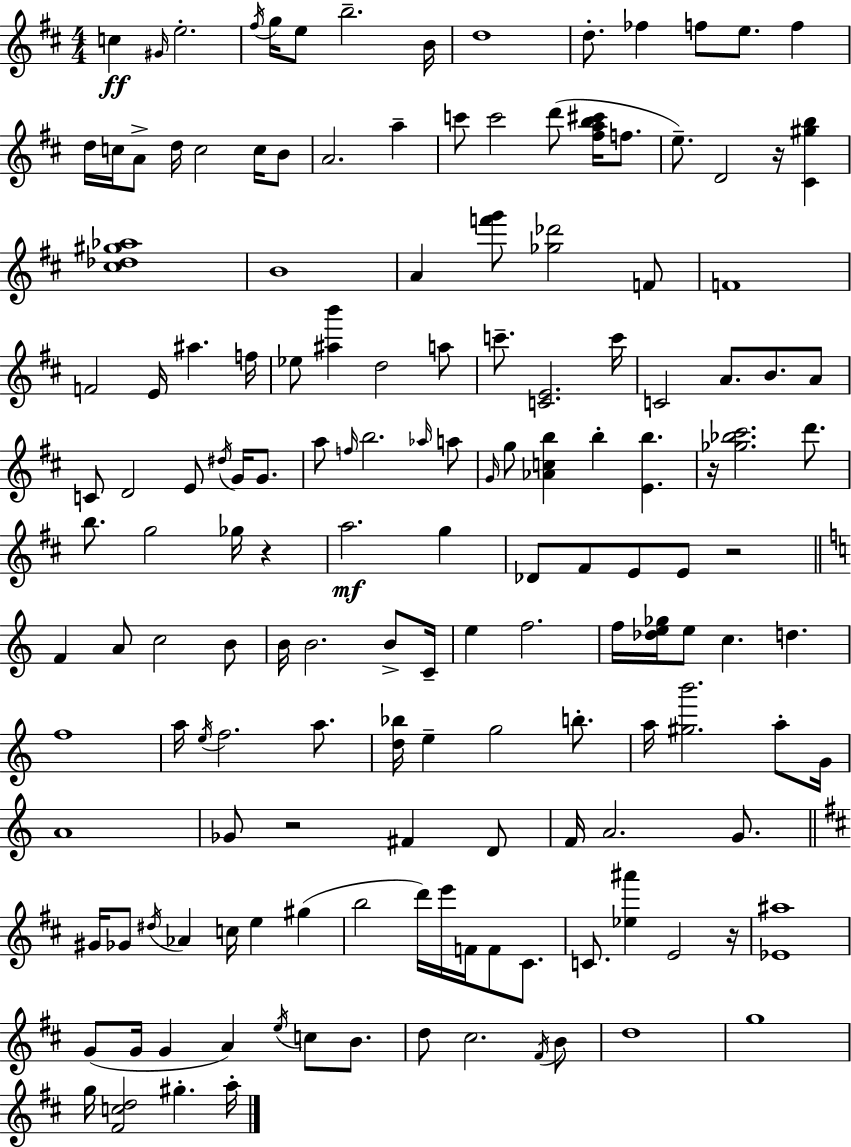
C5/q {G#4/s} E5/h. {F#5/s} G5/s E5/e B5/h. B4/s D5/w D5/e. Fb5/q F5/e E5/e. F5/q D5/s C5/s A4/e D5/s C5/h C5/s B4/e A4/h. A5/q C6/e C6/h D6/e [F#5,A5,B5,C#6]/s F5/e. E5/e. D4/h R/s [C#4,G#5,B5]/q [C#5,Db5,G#5,Ab5]/w B4/w A4/q [F6,G6]/e [Gb5,Db6]/h F4/e F4/w F4/h E4/s A#5/q. F5/s Eb5/e [A#5,B6]/q D5/h A5/e C6/e. [C4,E4]/h. C6/s C4/h A4/e. B4/e. A4/e C4/e D4/h E4/e {D#5/s} G4/s G4/e. A5/e {F5/s} B5/h. {Ab5/s} A5/e {G4/s} G5/e [Ab4,C5,B5]/q B5/q [E4,B5]/q. R/s [Gb5,Bb5,C#6]/h. D6/e. B5/e. G5/h Gb5/s R/q A5/h. G5/q Db4/e F#4/e E4/e E4/e R/h F4/q A4/e C5/h B4/e B4/s B4/h. B4/e C4/s E5/q F5/h. F5/s [Db5,E5,Gb5]/s E5/e C5/q. D5/q. F5/w A5/s {E5/s} F5/h. A5/e. [D5,Bb5]/s E5/q G5/h B5/e. A5/s [G#5,B6]/h. A5/e G4/s A4/w Gb4/e R/h F#4/q D4/e F4/s A4/h. G4/e. G#4/s Gb4/e {D#5/s} Ab4/q C5/s E5/q G#5/q B5/h D6/s E6/s F4/s F4/e C#4/e. C4/e. [Eb5,A#6]/q E4/h R/s [Eb4,A#5]/w G4/e G4/s G4/q A4/q {E5/s} C5/e B4/e. D5/e C#5/h. {F#4/s} B4/e D5/w G5/w G5/s [F#4,C5,D5]/h G#5/q. A5/s